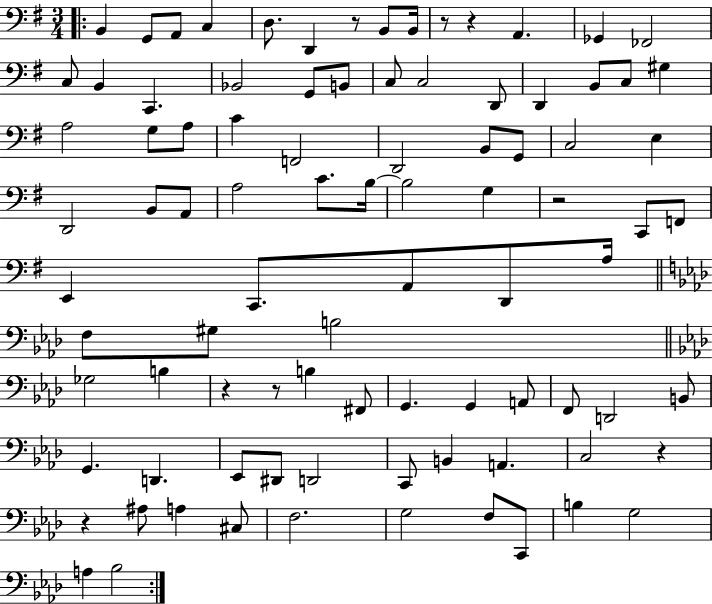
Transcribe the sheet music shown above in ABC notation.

X:1
T:
M:3/4
L:1/8
K:G clef=bass
|: B,,2 G,, A,, C,2 | D,3/2 D,,2 z B,, B,,/2 | z z2 A,,3 | _G,,2 _F,,4 |
C, B,,2 C,,3 | _B,,4 G,, =B,, | C, C,4 D,, | D,,2 B,, C, ^G,2 |
A,4 G, A, | C2 =F,,4 | D,,4 B,, G,, | C,4 E,2 |
D,,4 B,, A,, | A,4 C3/2 B,/2- | B,4 G,2 | z4 C,, =F,, |
E,,2 C,,3/2 A,, D,, A,/2 ||
K:Ab clef=bass
F, ^G, =B,4 ||
K:Ab clef=bass
_G,4 =B,2 | z2 z =B,2 ^F,, | G,,3 G,,2 =A,, | F,, =D,,4 =B,, |
G,,3 =D,,3 | E,, ^D,, =D,,4 | C,, =B,,2 =A,,3 | C,4 z2 |
z2 ^A, =A,2 ^C, | F,6 | G,4 F, C,, | =B,2 G,4 |
=A,2 B,4 :|